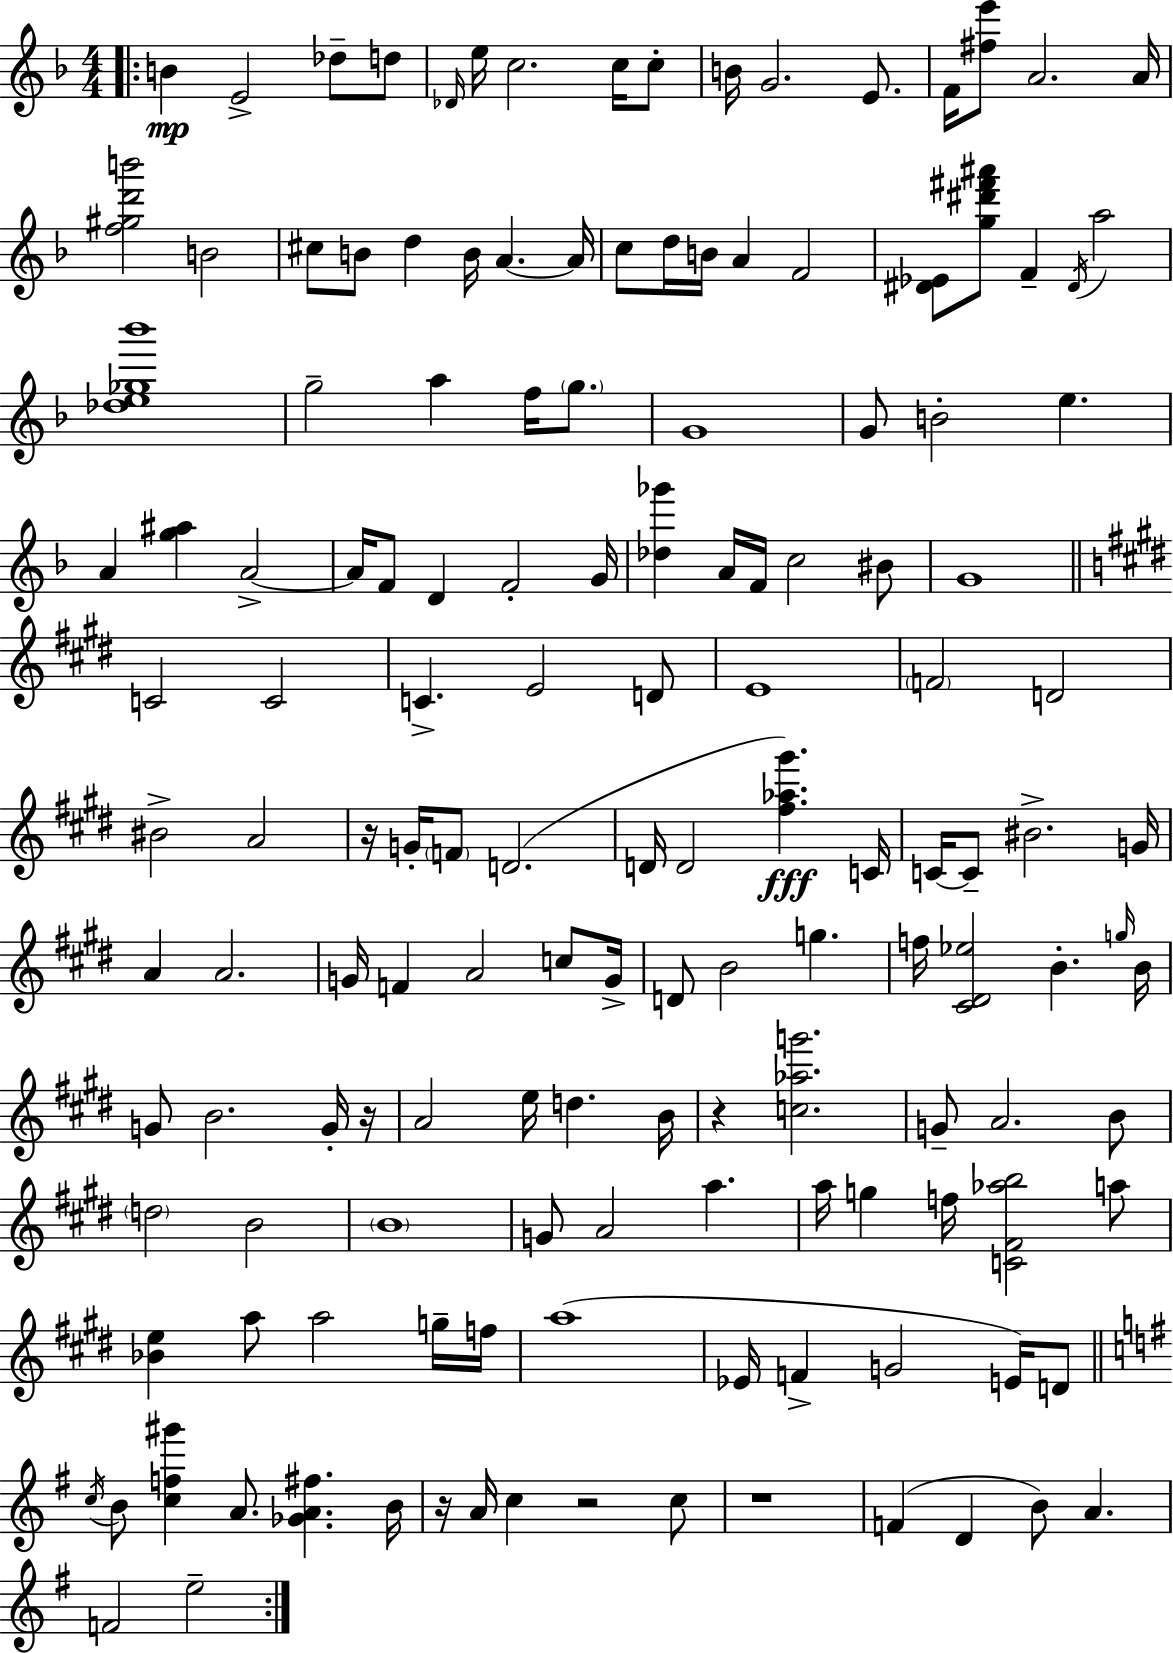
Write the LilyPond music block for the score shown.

{
  \clef treble
  \numericTimeSignature
  \time 4/4
  \key d \minor
  \repeat volta 2 { \bar ".|:" b'4\mp e'2-> des''8-- d''8 | \grace { des'16 } e''16 c''2. c''16 c''8-. | b'16 g'2. e'8. | f'16 <fis'' e'''>8 a'2. a'16 | \break <f'' gis'' d''' b'''>2 b'2 | cis''8 b'8 d''4 b'16 a'4.~ a'16 | c''8 d''16 b'16 a'4 f'2 | <dis' ees'>8 <g'' dis''' fis''' ais'''>8 f'4-- \acciaccatura { dis'16 } a''2 | \break <des'' e'' ges'' bes'''>1 | g''2-- a''4 f''16 \parenthesize g''8. | g'1 | g'8 b'2-. e''4. | \break a'4 <g'' ais''>4 a'2->~ | a'16 f'8 d'4 f'2-. g'16 | <des'' ges'''>4 a'16 f'16 c''2 bis'8 | g'1 | \break \bar "||" \break \key e \major c'2 c'2 | c'4.-> e'2 d'8 | e'1 | \parenthesize f'2 d'2 | \break bis'2-> a'2 | r16 g'16-. \parenthesize f'8 d'2.( | d'16 d'2 <fis'' aes'' gis'''>4.\fff) c'16 | c'16~ c'8-- bis'2.-> g'16 | \break a'4 a'2. | g'16 f'4 a'2 c''8 g'16-> | d'8 b'2 g''4. | f''16 <cis' dis' ees''>2 b'4.-. \grace { g''16 } b'16 | \break g'8 b'2. g'16-. r16 | a'2 e''16 d''4. b'16 | r4 <c'' aes'' g'''>2. | g'8-- a'2. b'8 | \break \parenthesize d''2 b'2 | \parenthesize b'1 | g'8 a'2 a''4. | a''16 g''4 f''16 <c' fis' aes'' b''>2 a''8 | \break <bes' e''>4 a''8 a''2 g''16-- f''16 | a''1( | ees'16 f'4-> g'2 e'16) d'8 | \bar "||" \break \key e \minor \acciaccatura { c''16 } b'8 <c'' f'' gis'''>4 a'8. <ges' a' fis''>4. b'16 | r16 a'16 c''4 r2 c''8 | r1 | f'4( d'4 b'8) a'4. | \break f'2 e''2-- | }
}